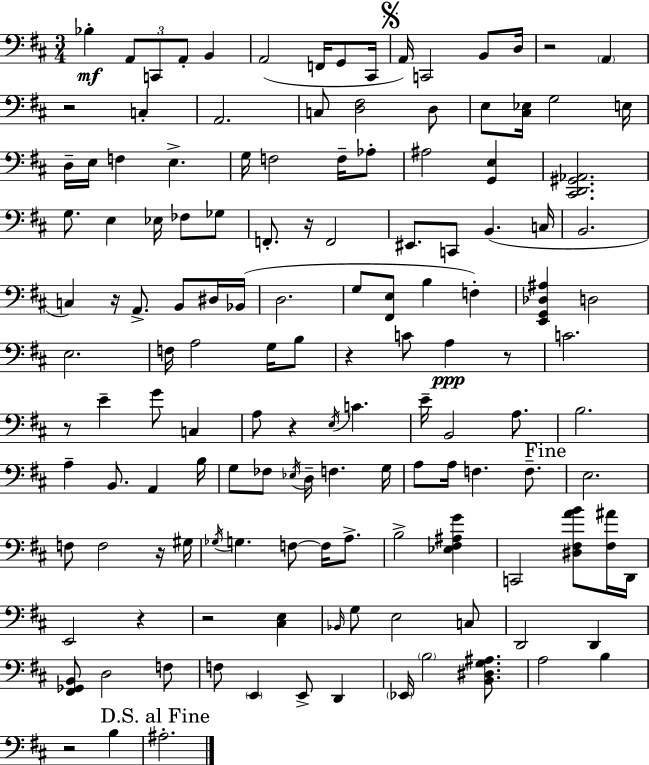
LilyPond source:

{
  \clef bass
  \numericTimeSignature
  \time 3/4
  \key d \major
  bes4-.\mf \tuplet 3/2 { a,8 c,8 a,8-. } b,4 | a,2( f,16 g,8 cis,16 | \mark \markup { \musicglyph "scripts.segno" } a,16) c,2 b,8 d16 | r2 \parenthesize a,4 | \break r2 c4-. | a,2. | c8 <d fis>2 d8 | e8 <cis ees>16 g2 e16 | \break d16-- e16 f4 e4.-> | g16 f2 f16-- aes8-. | ais2 <g, e>4 | <cis, d, gis, aes,>2. | \break g8. e4 ees16 fes8 ges8 | f,8.-. r16 f,2 | eis,8. c,8 b,4.( c16 | b,2. | \break c4) r16 a,8.-> b,8 dis16 bes,16( | d2. | g8 <fis, e>8 b4 f4-.) | <e, g, des ais>4 d2 | \break e2. | f16 a2 g16 b8 | r4 c'8 a4\ppp r8 | c'2. | \break r8 e'4-- g'8 c4 | a8 r4 \acciaccatura { e16 } c'4. | e'16-- b,2 a8. | b2. | \break a4-- b,8. a,4 b16 | g8 fes8 \acciaccatura { ees16 } d16-- f4. g16 | a8 a16 f4. f8.-- | \once \override Score.RehearsalMark.break-visibility = #begin-of-line-invisible \once \override Score.RehearsalMark.self-alignment-X = #RIGHT \mark "Fine" e2. | \break f8 f2 r16 gis16 | \acciaccatura { ges16 } g4. f8~ f16 a8.-> | b2-> <ees fis ais g'>4 | c,2 <dis fis a' b'>8 <fis ais'>16 d,16 | \break e,2 r4 | r2 <cis e>4 | \grace { bes,16 } g8 e2 c8 | d,2 d,4 | \break <fis, ges, b,>8 d2 f8 | f8 \parenthesize e,4 e,8-> d,4 | \parenthesize ees,16 \parenthesize b2 <b, dis g ais>8. | a2 b4 | \break r2 b4 | ais2.-. | \once \override Score.RehearsalMark.break-visibility = #begin-of-line-invisible \once \override Score.RehearsalMark.self-alignment-X = #RIGHT \mark "D.S. al Fine" \bar "|."
}